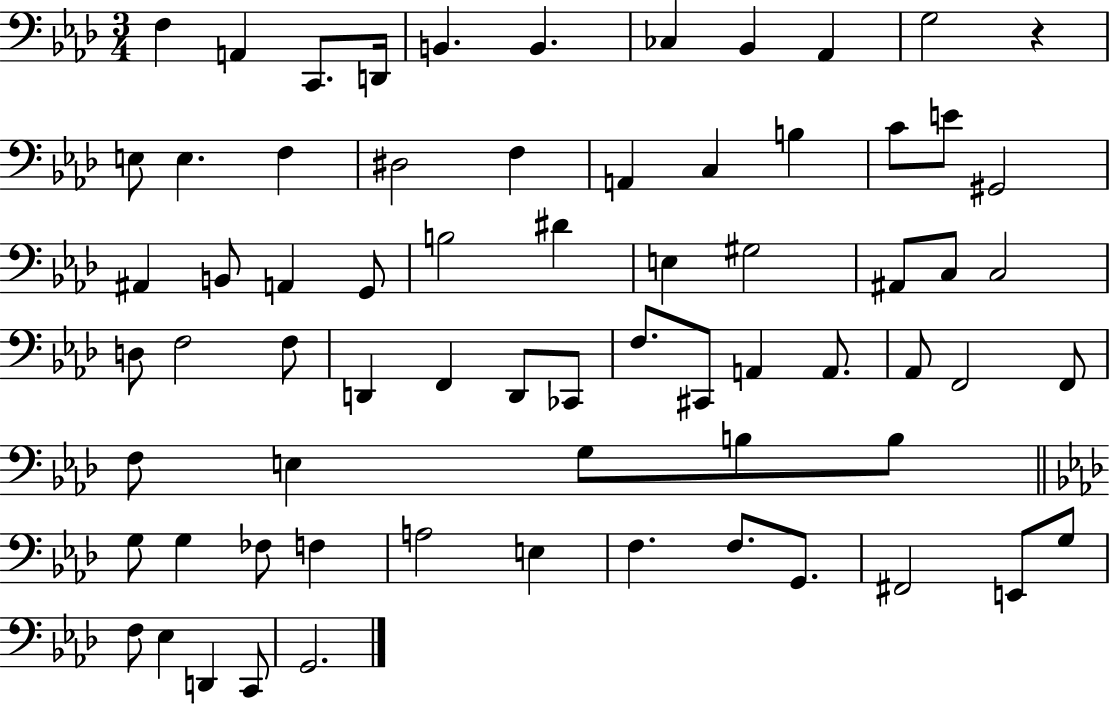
X:1
T:
M:3/4
L:1/8
K:Ab clef=bass
F,2 =A,,2 C,,3/2 =D,,/2 | =B,,3 =B,,3 | _C,2 B,,2 A,,2 | G,4 z2 |
=E, =E,3 F,2 | ^D,4 F,2 | =A,,2 C,2 =B,2 | C =E ^G,,4 |
^A,,2 =B,, =A,,2 G,, | =B,4 ^D2 | =E,2 ^G,4 | ^A,, C, C,4 |
=D, F,4 F, | =D,,2 F,,2 =D,, _C,, | F,3/2 ^C,, =A,,2 =A,,3/2 | A,, F,,4 F,, |
F, =E,2 G, =B, =B, ||
K:Ab clef=bass
G, G,2 _F, =F,2 | =A,4 =E,2 | F,3 F,3/2 G,,3/2 | ^F,,4 =E,, G, |
F, E,2 =D,,2 C,, | G,,6 |]